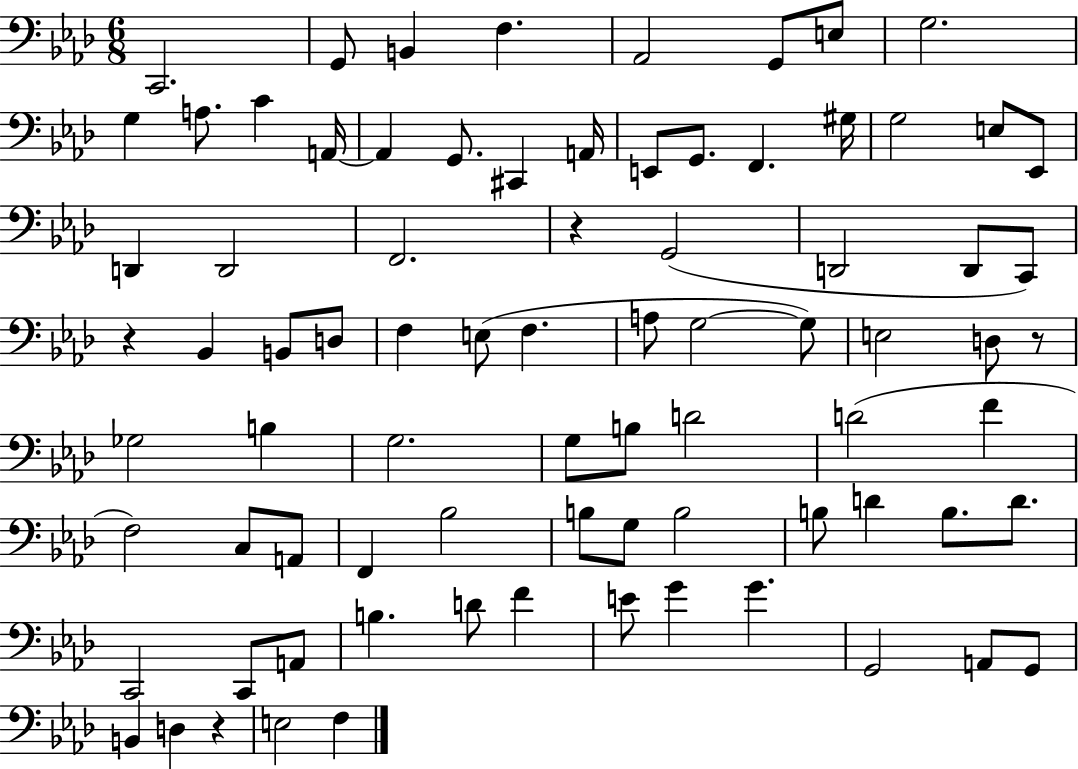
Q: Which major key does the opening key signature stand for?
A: Ab major